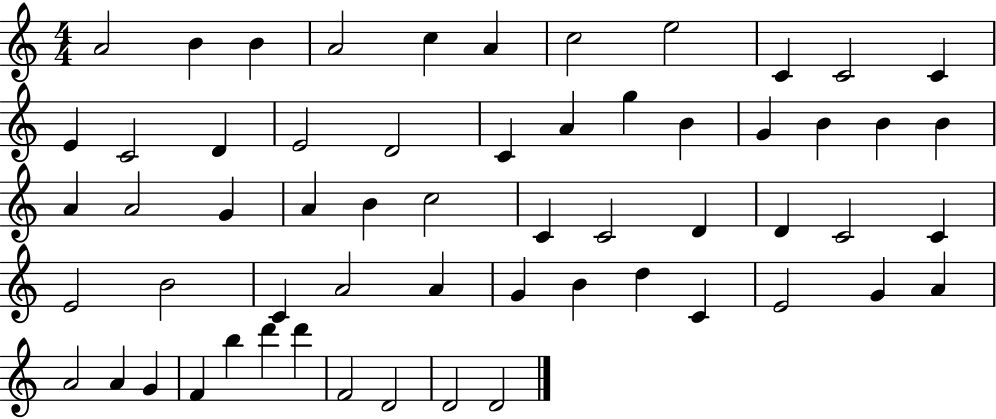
{
  \clef treble
  \numericTimeSignature
  \time 4/4
  \key c \major
  a'2 b'4 b'4 | a'2 c''4 a'4 | c''2 e''2 | c'4 c'2 c'4 | \break e'4 c'2 d'4 | e'2 d'2 | c'4 a'4 g''4 b'4 | g'4 b'4 b'4 b'4 | \break a'4 a'2 g'4 | a'4 b'4 c''2 | c'4 c'2 d'4 | d'4 c'2 c'4 | \break e'2 b'2 | c'4 a'2 a'4 | g'4 b'4 d''4 c'4 | e'2 g'4 a'4 | \break a'2 a'4 g'4 | f'4 b''4 d'''4 d'''4 | f'2 d'2 | d'2 d'2 | \break \bar "|."
}